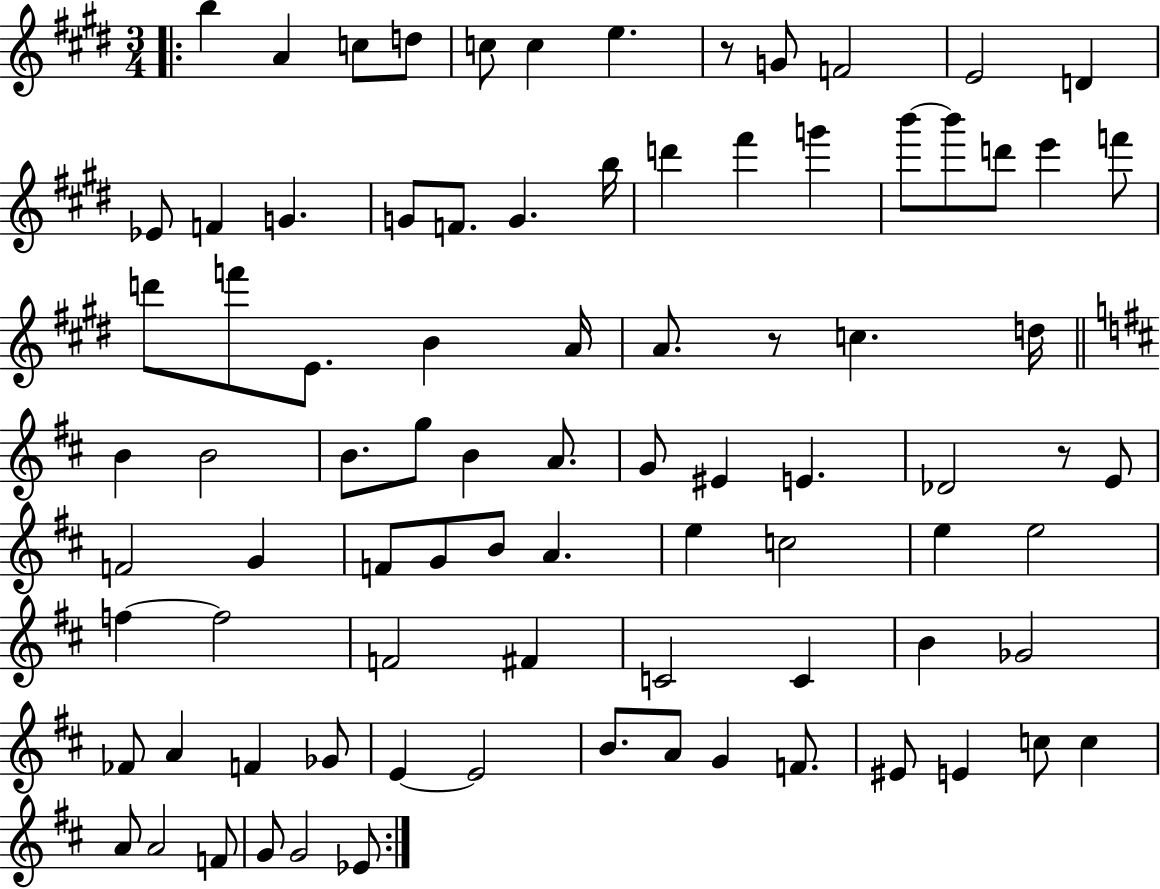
{
  \clef treble
  \numericTimeSignature
  \time 3/4
  \key e \major
  \repeat volta 2 { \bar ".|:" b''4 a'4 c''8 d''8 | c''8 c''4 e''4. | r8 g'8 f'2 | e'2 d'4 | \break ees'8 f'4 g'4. | g'8 f'8. g'4. b''16 | d'''4 fis'''4 g'''4 | b'''8~ b'''8 d'''8 e'''4 f'''8 | \break d'''8 f'''8 e'8. b'4 a'16 | a'8. r8 c''4. d''16 | \bar "||" \break \key d \major b'4 b'2 | b'8. g''8 b'4 a'8. | g'8 eis'4 e'4. | des'2 r8 e'8 | \break f'2 g'4 | f'8 g'8 b'8 a'4. | e''4 c''2 | e''4 e''2 | \break f''4~ f''2 | f'2 fis'4 | c'2 c'4 | b'4 ges'2 | \break fes'8 a'4 f'4 ges'8 | e'4~ e'2 | b'8. a'8 g'4 f'8. | eis'8 e'4 c''8 c''4 | \break a'8 a'2 f'8 | g'8 g'2 ees'8 | }
}